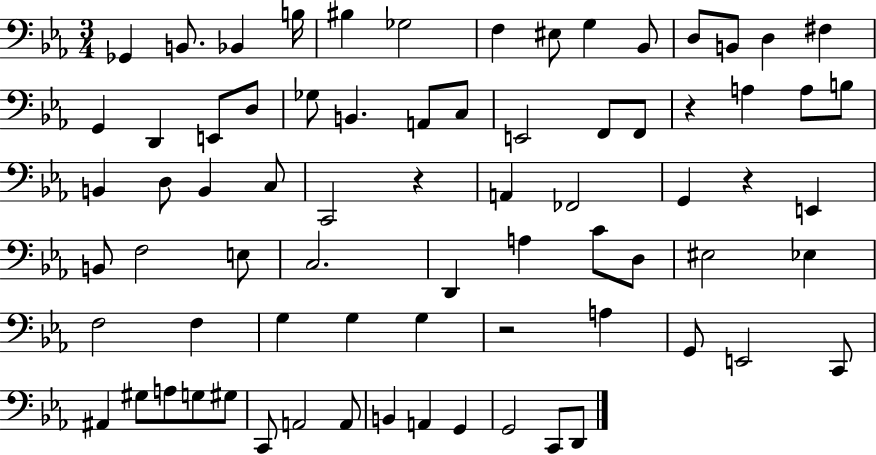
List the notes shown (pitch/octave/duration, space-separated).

Gb2/q B2/e. Bb2/q B3/s B#3/q Gb3/h F3/q E#3/e G3/q Bb2/e D3/e B2/e D3/q F#3/q G2/q D2/q E2/e D3/e Gb3/e B2/q. A2/e C3/e E2/h F2/e F2/e R/q A3/q A3/e B3/e B2/q D3/e B2/q C3/e C2/h R/q A2/q Fb2/h G2/q R/q E2/q B2/e F3/h E3/e C3/h. D2/q A3/q C4/e D3/e E#3/h Eb3/q F3/h F3/q G3/q G3/q G3/q R/h A3/q G2/e E2/h C2/e A#2/q G#3/e A3/e G3/e G#3/e C2/e A2/h A2/e B2/q A2/q G2/q G2/h C2/e D2/e